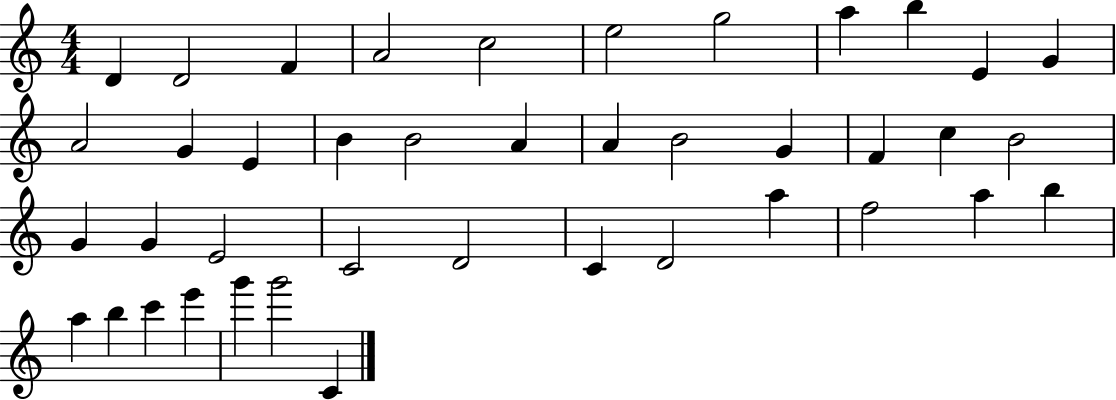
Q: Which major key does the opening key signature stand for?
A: C major